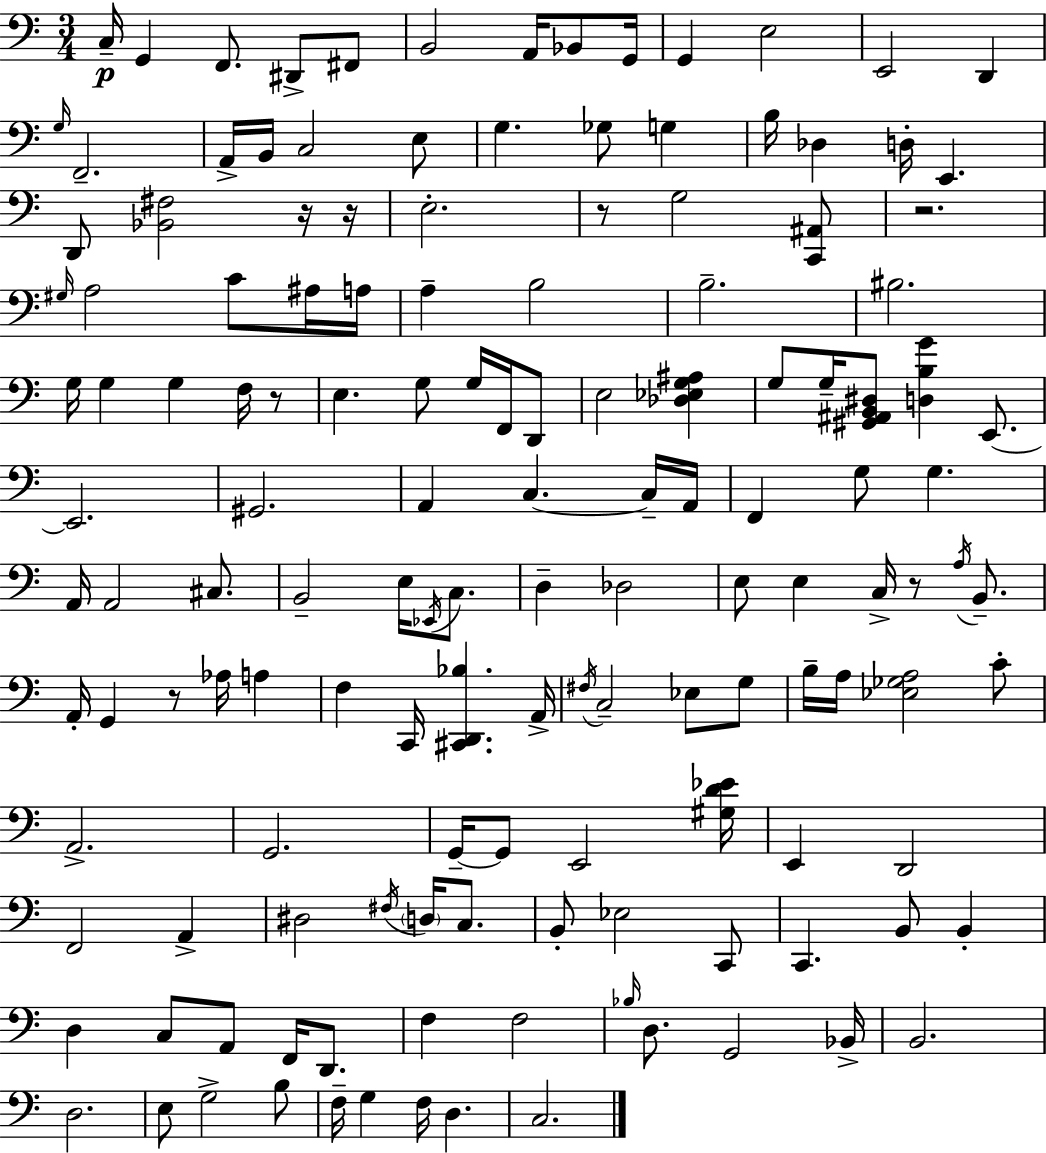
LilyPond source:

{
  \clef bass
  \numericTimeSignature
  \time 3/4
  \key a \minor
  c16--\p g,4 f,8. dis,8-> fis,8 | b,2 a,16 bes,8 g,16 | g,4 e2 | e,2 d,4 | \break \grace { g16 } f,2.-- | a,16-> b,16 c2 e8 | g4. ges8 g4 | b16 des4 d16-. e,4. | \break d,8 <bes, fis>2 r16 r16 | e2.-. | r8 g2 <c, ais,>8 | r2. | \break \grace { gis16 } a2 c'8 ais16 a16 | a4-- b2 | b2.-- | bis2. | \break g16 g4 g4 f16 r8 | e4. g8 g16 f,16 d,8 | e2 <des ees g ais>4 | g8 g16-- <gis, ais, b, dis>8 <d b g'>4 e,8.~ | \break e,2. | gis,2. | a,4 c4.~ c16-- a,16 | f,4 g8 g4. | \break a,16 a,2 cis8. | b,2-- e16 \acciaccatura { ees,16 } c8. | d4-- des2 | e8 e4 c16-> r8 \acciaccatura { a16 } b,8.-- | \break a,16-. g,4 r8 aes16 a4 | f4 c,16 <cis, d, bes>4. a,16-> | \acciaccatura { fis16 } c2-- ees8 g8 | b16-- a16 <ees ges a>2 c'8-. | \break a,2.-> | g,2. | g,16--~ g,8 e,2 <gis d' ees'>16 | e,4 d,2 | \break f,2 a,4-> | dis2 \acciaccatura { fis16 } \parenthesize d16 c8. | b,8-. ees2 c,8 | c,4. b,8 b,4-. | \break d4 c8 a,8 f,16 d,8. | f4 f2 | \grace { bes16 } d8. g,2 bes,16-> | b,2. | \break d2. | e8 g2-> b8 | f16-- g4 f16 d4. | c2. | \break \bar "|."
}